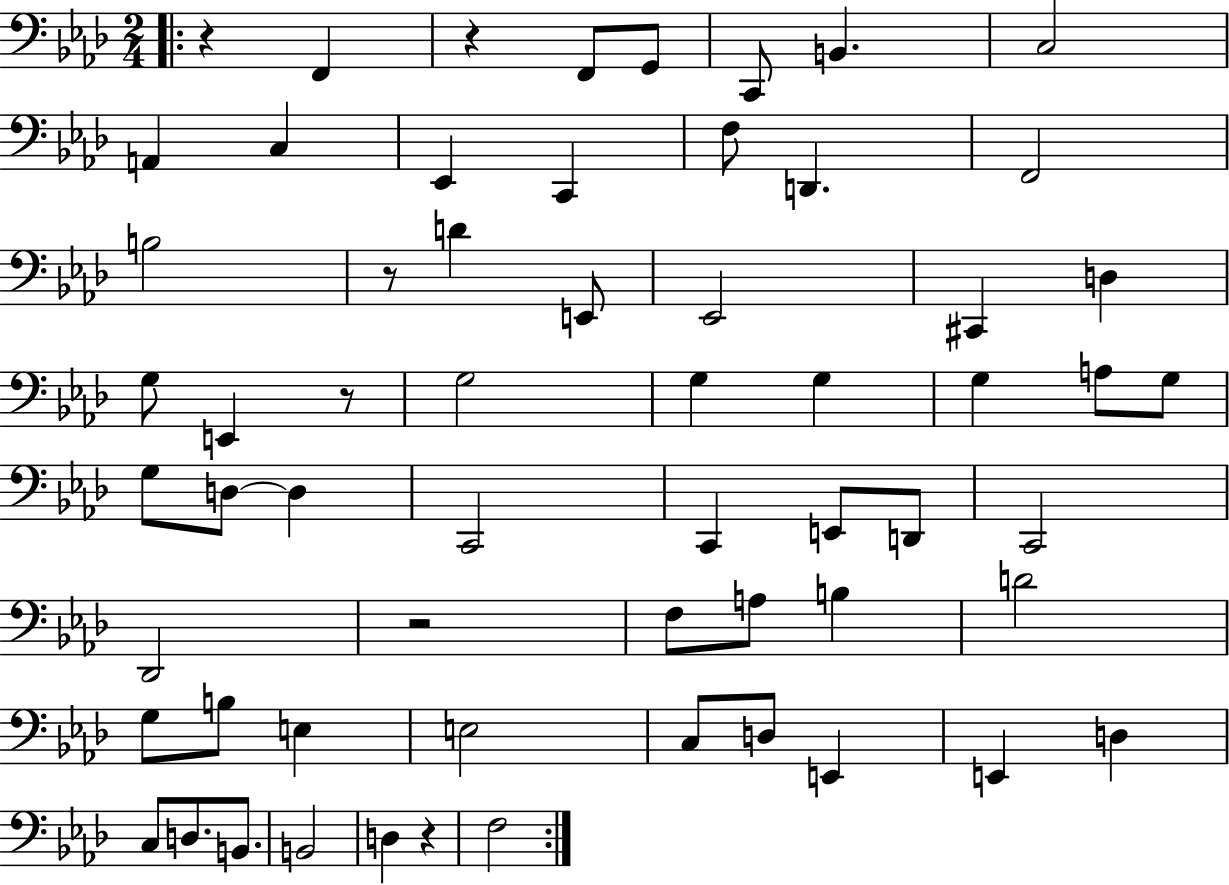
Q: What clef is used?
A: bass